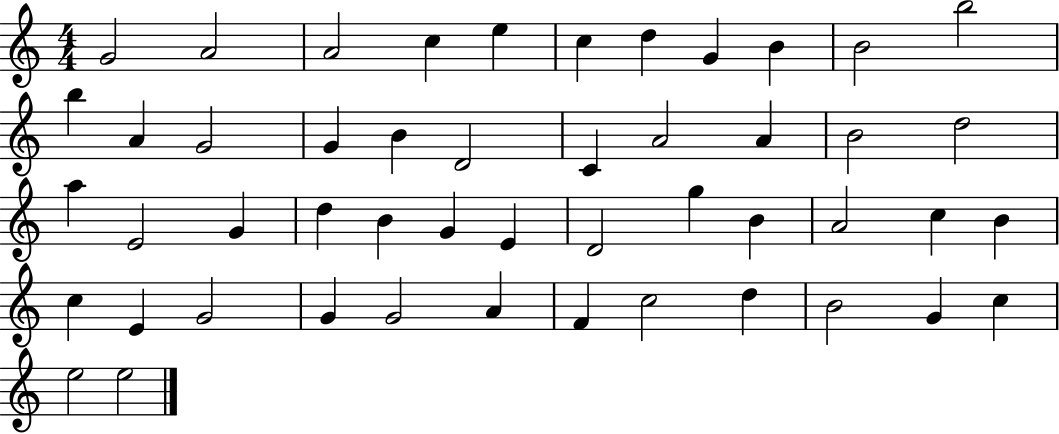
{
  \clef treble
  \numericTimeSignature
  \time 4/4
  \key c \major
  g'2 a'2 | a'2 c''4 e''4 | c''4 d''4 g'4 b'4 | b'2 b''2 | \break b''4 a'4 g'2 | g'4 b'4 d'2 | c'4 a'2 a'4 | b'2 d''2 | \break a''4 e'2 g'4 | d''4 b'4 g'4 e'4 | d'2 g''4 b'4 | a'2 c''4 b'4 | \break c''4 e'4 g'2 | g'4 g'2 a'4 | f'4 c''2 d''4 | b'2 g'4 c''4 | \break e''2 e''2 | \bar "|."
}